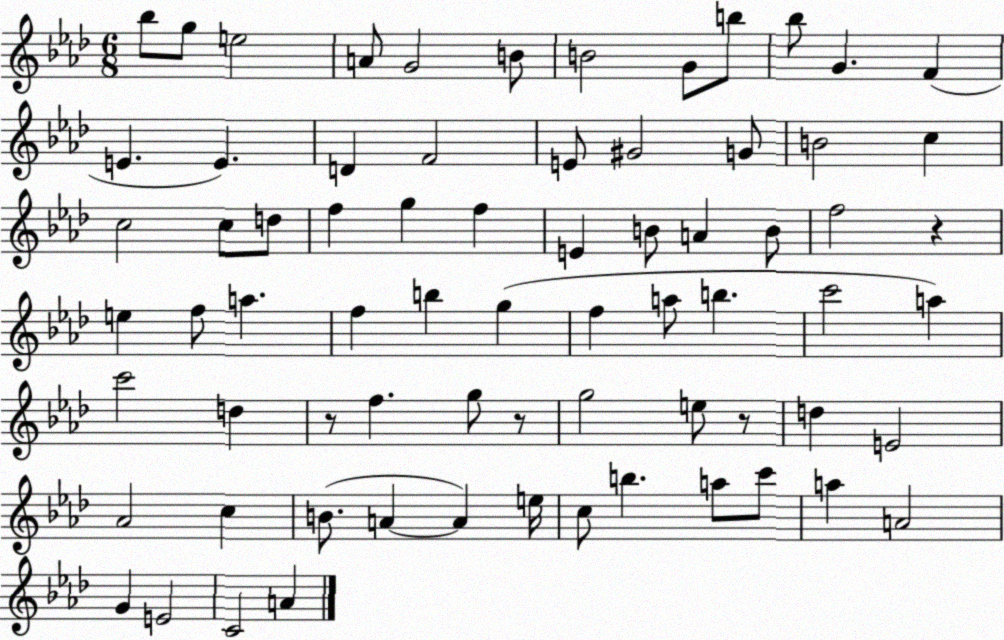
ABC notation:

X:1
T:
M:6/8
L:1/8
K:Ab
b g =e4 | =A G4 =B | =B4 G =b | b G3 (F2 |
=E3 =E3) | =D2 F4 | =E ^G4 =G | =B4 c2 |
c4 c =d | f2 g2 f2 | =E2 =B =A2 =B | f4 z2 |
=e2 f =a3 | f2 =b2 (g2 | f2 =a =b3 | c'4 =a2) |
c'4 =d2 | z f3 g z | g4 =e z | =d2 =E4 |
A4 c2 | (=B3/2 =A2- =A2) =e/2 | c =b3 =a c' | =a2 =A4 |
G2 =E4 | C4 =A2 |]